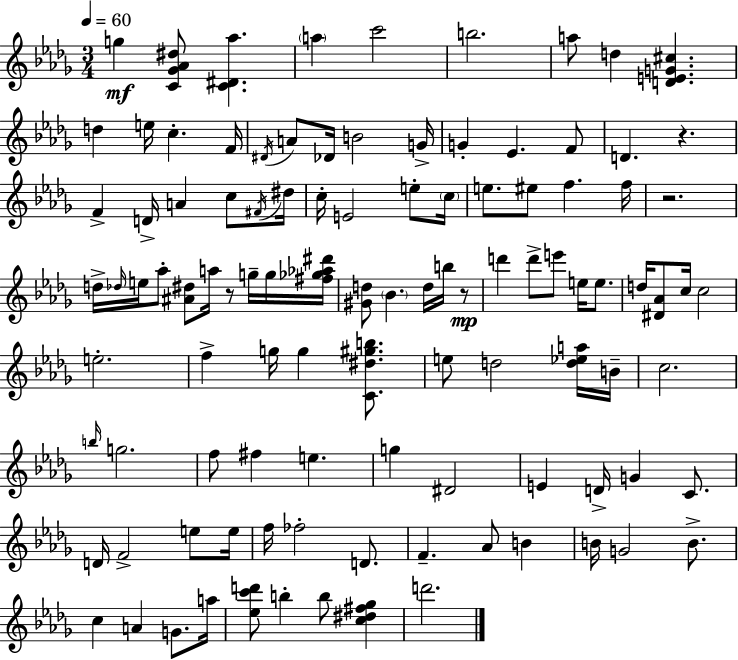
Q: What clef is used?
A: treble